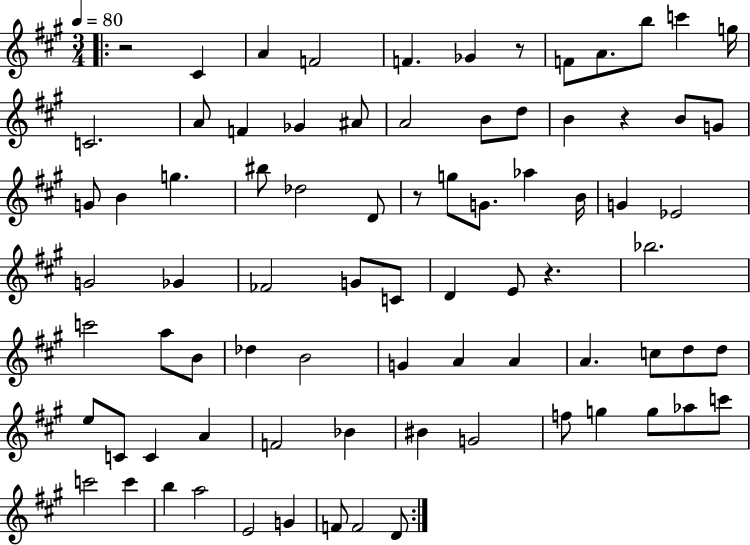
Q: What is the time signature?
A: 3/4